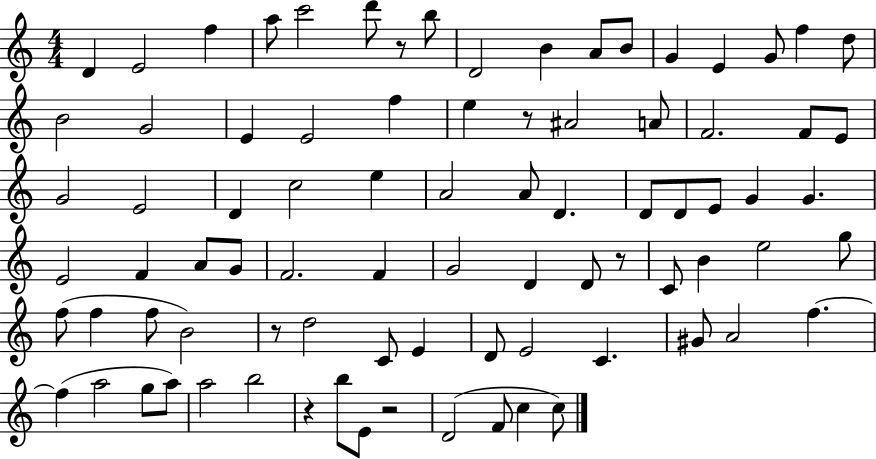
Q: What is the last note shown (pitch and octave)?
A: C5